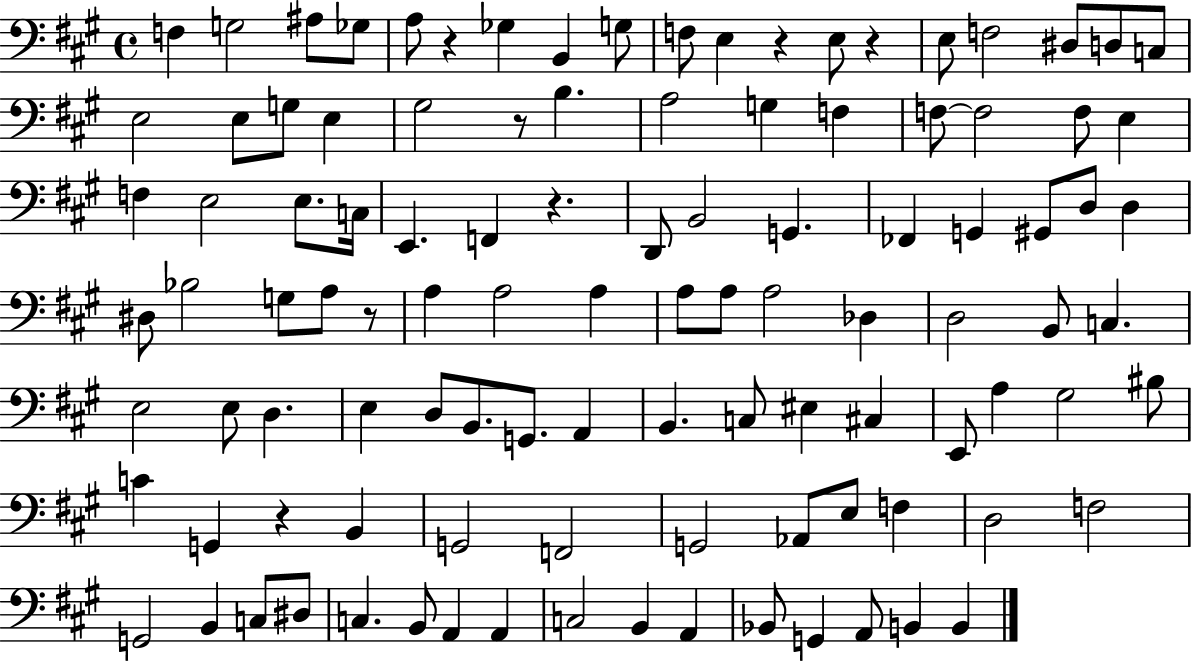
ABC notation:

X:1
T:
M:C
L:1/8
K:A clef=bass
=F,2 =G,4 ^A, _G, | A, z2 _G,2 B,,2 =G, | =F, E,2 z2 E, z2 | E, =F,4 ^D, =D, =C, |
E,4 E, =G, E,2 | G,4 z B,3 | A,4 =G,2 =F,2 | =F,- =F,4 =F, E,2 |
=F,2 E,4 E,3/2 =C,/2 | E,,3 =F,,2 z3 | D,, B,,4 =G,,3 | _F,,2 =G,,2 ^G,, D, D,2 |
^D, _B,4 =G, A, z | A,2 A,4 A,2 | A, A, A,4 _D,2 | D,4 B,, =C,3 |
E,4 E, D,3 | E,2 D, B,,3/2 =G,,3/2 A,,2 | B,,3 =C, ^E,2 ^C,2 | E,, A,2 G,4 ^B, |
=C2 =G,,2 z2 B,,2 | =G,,4 =F,,4 | =G,,4 _A,, E, =F,2 | D,4 =F,4 |
=G,,4 B,,2 =C, ^D, | =C,3 B,, A,,2 A,,2 | =C,4 B,,2 A,,2 | _B,, =G,,2 A,, =B,,2 =B,,2 |]